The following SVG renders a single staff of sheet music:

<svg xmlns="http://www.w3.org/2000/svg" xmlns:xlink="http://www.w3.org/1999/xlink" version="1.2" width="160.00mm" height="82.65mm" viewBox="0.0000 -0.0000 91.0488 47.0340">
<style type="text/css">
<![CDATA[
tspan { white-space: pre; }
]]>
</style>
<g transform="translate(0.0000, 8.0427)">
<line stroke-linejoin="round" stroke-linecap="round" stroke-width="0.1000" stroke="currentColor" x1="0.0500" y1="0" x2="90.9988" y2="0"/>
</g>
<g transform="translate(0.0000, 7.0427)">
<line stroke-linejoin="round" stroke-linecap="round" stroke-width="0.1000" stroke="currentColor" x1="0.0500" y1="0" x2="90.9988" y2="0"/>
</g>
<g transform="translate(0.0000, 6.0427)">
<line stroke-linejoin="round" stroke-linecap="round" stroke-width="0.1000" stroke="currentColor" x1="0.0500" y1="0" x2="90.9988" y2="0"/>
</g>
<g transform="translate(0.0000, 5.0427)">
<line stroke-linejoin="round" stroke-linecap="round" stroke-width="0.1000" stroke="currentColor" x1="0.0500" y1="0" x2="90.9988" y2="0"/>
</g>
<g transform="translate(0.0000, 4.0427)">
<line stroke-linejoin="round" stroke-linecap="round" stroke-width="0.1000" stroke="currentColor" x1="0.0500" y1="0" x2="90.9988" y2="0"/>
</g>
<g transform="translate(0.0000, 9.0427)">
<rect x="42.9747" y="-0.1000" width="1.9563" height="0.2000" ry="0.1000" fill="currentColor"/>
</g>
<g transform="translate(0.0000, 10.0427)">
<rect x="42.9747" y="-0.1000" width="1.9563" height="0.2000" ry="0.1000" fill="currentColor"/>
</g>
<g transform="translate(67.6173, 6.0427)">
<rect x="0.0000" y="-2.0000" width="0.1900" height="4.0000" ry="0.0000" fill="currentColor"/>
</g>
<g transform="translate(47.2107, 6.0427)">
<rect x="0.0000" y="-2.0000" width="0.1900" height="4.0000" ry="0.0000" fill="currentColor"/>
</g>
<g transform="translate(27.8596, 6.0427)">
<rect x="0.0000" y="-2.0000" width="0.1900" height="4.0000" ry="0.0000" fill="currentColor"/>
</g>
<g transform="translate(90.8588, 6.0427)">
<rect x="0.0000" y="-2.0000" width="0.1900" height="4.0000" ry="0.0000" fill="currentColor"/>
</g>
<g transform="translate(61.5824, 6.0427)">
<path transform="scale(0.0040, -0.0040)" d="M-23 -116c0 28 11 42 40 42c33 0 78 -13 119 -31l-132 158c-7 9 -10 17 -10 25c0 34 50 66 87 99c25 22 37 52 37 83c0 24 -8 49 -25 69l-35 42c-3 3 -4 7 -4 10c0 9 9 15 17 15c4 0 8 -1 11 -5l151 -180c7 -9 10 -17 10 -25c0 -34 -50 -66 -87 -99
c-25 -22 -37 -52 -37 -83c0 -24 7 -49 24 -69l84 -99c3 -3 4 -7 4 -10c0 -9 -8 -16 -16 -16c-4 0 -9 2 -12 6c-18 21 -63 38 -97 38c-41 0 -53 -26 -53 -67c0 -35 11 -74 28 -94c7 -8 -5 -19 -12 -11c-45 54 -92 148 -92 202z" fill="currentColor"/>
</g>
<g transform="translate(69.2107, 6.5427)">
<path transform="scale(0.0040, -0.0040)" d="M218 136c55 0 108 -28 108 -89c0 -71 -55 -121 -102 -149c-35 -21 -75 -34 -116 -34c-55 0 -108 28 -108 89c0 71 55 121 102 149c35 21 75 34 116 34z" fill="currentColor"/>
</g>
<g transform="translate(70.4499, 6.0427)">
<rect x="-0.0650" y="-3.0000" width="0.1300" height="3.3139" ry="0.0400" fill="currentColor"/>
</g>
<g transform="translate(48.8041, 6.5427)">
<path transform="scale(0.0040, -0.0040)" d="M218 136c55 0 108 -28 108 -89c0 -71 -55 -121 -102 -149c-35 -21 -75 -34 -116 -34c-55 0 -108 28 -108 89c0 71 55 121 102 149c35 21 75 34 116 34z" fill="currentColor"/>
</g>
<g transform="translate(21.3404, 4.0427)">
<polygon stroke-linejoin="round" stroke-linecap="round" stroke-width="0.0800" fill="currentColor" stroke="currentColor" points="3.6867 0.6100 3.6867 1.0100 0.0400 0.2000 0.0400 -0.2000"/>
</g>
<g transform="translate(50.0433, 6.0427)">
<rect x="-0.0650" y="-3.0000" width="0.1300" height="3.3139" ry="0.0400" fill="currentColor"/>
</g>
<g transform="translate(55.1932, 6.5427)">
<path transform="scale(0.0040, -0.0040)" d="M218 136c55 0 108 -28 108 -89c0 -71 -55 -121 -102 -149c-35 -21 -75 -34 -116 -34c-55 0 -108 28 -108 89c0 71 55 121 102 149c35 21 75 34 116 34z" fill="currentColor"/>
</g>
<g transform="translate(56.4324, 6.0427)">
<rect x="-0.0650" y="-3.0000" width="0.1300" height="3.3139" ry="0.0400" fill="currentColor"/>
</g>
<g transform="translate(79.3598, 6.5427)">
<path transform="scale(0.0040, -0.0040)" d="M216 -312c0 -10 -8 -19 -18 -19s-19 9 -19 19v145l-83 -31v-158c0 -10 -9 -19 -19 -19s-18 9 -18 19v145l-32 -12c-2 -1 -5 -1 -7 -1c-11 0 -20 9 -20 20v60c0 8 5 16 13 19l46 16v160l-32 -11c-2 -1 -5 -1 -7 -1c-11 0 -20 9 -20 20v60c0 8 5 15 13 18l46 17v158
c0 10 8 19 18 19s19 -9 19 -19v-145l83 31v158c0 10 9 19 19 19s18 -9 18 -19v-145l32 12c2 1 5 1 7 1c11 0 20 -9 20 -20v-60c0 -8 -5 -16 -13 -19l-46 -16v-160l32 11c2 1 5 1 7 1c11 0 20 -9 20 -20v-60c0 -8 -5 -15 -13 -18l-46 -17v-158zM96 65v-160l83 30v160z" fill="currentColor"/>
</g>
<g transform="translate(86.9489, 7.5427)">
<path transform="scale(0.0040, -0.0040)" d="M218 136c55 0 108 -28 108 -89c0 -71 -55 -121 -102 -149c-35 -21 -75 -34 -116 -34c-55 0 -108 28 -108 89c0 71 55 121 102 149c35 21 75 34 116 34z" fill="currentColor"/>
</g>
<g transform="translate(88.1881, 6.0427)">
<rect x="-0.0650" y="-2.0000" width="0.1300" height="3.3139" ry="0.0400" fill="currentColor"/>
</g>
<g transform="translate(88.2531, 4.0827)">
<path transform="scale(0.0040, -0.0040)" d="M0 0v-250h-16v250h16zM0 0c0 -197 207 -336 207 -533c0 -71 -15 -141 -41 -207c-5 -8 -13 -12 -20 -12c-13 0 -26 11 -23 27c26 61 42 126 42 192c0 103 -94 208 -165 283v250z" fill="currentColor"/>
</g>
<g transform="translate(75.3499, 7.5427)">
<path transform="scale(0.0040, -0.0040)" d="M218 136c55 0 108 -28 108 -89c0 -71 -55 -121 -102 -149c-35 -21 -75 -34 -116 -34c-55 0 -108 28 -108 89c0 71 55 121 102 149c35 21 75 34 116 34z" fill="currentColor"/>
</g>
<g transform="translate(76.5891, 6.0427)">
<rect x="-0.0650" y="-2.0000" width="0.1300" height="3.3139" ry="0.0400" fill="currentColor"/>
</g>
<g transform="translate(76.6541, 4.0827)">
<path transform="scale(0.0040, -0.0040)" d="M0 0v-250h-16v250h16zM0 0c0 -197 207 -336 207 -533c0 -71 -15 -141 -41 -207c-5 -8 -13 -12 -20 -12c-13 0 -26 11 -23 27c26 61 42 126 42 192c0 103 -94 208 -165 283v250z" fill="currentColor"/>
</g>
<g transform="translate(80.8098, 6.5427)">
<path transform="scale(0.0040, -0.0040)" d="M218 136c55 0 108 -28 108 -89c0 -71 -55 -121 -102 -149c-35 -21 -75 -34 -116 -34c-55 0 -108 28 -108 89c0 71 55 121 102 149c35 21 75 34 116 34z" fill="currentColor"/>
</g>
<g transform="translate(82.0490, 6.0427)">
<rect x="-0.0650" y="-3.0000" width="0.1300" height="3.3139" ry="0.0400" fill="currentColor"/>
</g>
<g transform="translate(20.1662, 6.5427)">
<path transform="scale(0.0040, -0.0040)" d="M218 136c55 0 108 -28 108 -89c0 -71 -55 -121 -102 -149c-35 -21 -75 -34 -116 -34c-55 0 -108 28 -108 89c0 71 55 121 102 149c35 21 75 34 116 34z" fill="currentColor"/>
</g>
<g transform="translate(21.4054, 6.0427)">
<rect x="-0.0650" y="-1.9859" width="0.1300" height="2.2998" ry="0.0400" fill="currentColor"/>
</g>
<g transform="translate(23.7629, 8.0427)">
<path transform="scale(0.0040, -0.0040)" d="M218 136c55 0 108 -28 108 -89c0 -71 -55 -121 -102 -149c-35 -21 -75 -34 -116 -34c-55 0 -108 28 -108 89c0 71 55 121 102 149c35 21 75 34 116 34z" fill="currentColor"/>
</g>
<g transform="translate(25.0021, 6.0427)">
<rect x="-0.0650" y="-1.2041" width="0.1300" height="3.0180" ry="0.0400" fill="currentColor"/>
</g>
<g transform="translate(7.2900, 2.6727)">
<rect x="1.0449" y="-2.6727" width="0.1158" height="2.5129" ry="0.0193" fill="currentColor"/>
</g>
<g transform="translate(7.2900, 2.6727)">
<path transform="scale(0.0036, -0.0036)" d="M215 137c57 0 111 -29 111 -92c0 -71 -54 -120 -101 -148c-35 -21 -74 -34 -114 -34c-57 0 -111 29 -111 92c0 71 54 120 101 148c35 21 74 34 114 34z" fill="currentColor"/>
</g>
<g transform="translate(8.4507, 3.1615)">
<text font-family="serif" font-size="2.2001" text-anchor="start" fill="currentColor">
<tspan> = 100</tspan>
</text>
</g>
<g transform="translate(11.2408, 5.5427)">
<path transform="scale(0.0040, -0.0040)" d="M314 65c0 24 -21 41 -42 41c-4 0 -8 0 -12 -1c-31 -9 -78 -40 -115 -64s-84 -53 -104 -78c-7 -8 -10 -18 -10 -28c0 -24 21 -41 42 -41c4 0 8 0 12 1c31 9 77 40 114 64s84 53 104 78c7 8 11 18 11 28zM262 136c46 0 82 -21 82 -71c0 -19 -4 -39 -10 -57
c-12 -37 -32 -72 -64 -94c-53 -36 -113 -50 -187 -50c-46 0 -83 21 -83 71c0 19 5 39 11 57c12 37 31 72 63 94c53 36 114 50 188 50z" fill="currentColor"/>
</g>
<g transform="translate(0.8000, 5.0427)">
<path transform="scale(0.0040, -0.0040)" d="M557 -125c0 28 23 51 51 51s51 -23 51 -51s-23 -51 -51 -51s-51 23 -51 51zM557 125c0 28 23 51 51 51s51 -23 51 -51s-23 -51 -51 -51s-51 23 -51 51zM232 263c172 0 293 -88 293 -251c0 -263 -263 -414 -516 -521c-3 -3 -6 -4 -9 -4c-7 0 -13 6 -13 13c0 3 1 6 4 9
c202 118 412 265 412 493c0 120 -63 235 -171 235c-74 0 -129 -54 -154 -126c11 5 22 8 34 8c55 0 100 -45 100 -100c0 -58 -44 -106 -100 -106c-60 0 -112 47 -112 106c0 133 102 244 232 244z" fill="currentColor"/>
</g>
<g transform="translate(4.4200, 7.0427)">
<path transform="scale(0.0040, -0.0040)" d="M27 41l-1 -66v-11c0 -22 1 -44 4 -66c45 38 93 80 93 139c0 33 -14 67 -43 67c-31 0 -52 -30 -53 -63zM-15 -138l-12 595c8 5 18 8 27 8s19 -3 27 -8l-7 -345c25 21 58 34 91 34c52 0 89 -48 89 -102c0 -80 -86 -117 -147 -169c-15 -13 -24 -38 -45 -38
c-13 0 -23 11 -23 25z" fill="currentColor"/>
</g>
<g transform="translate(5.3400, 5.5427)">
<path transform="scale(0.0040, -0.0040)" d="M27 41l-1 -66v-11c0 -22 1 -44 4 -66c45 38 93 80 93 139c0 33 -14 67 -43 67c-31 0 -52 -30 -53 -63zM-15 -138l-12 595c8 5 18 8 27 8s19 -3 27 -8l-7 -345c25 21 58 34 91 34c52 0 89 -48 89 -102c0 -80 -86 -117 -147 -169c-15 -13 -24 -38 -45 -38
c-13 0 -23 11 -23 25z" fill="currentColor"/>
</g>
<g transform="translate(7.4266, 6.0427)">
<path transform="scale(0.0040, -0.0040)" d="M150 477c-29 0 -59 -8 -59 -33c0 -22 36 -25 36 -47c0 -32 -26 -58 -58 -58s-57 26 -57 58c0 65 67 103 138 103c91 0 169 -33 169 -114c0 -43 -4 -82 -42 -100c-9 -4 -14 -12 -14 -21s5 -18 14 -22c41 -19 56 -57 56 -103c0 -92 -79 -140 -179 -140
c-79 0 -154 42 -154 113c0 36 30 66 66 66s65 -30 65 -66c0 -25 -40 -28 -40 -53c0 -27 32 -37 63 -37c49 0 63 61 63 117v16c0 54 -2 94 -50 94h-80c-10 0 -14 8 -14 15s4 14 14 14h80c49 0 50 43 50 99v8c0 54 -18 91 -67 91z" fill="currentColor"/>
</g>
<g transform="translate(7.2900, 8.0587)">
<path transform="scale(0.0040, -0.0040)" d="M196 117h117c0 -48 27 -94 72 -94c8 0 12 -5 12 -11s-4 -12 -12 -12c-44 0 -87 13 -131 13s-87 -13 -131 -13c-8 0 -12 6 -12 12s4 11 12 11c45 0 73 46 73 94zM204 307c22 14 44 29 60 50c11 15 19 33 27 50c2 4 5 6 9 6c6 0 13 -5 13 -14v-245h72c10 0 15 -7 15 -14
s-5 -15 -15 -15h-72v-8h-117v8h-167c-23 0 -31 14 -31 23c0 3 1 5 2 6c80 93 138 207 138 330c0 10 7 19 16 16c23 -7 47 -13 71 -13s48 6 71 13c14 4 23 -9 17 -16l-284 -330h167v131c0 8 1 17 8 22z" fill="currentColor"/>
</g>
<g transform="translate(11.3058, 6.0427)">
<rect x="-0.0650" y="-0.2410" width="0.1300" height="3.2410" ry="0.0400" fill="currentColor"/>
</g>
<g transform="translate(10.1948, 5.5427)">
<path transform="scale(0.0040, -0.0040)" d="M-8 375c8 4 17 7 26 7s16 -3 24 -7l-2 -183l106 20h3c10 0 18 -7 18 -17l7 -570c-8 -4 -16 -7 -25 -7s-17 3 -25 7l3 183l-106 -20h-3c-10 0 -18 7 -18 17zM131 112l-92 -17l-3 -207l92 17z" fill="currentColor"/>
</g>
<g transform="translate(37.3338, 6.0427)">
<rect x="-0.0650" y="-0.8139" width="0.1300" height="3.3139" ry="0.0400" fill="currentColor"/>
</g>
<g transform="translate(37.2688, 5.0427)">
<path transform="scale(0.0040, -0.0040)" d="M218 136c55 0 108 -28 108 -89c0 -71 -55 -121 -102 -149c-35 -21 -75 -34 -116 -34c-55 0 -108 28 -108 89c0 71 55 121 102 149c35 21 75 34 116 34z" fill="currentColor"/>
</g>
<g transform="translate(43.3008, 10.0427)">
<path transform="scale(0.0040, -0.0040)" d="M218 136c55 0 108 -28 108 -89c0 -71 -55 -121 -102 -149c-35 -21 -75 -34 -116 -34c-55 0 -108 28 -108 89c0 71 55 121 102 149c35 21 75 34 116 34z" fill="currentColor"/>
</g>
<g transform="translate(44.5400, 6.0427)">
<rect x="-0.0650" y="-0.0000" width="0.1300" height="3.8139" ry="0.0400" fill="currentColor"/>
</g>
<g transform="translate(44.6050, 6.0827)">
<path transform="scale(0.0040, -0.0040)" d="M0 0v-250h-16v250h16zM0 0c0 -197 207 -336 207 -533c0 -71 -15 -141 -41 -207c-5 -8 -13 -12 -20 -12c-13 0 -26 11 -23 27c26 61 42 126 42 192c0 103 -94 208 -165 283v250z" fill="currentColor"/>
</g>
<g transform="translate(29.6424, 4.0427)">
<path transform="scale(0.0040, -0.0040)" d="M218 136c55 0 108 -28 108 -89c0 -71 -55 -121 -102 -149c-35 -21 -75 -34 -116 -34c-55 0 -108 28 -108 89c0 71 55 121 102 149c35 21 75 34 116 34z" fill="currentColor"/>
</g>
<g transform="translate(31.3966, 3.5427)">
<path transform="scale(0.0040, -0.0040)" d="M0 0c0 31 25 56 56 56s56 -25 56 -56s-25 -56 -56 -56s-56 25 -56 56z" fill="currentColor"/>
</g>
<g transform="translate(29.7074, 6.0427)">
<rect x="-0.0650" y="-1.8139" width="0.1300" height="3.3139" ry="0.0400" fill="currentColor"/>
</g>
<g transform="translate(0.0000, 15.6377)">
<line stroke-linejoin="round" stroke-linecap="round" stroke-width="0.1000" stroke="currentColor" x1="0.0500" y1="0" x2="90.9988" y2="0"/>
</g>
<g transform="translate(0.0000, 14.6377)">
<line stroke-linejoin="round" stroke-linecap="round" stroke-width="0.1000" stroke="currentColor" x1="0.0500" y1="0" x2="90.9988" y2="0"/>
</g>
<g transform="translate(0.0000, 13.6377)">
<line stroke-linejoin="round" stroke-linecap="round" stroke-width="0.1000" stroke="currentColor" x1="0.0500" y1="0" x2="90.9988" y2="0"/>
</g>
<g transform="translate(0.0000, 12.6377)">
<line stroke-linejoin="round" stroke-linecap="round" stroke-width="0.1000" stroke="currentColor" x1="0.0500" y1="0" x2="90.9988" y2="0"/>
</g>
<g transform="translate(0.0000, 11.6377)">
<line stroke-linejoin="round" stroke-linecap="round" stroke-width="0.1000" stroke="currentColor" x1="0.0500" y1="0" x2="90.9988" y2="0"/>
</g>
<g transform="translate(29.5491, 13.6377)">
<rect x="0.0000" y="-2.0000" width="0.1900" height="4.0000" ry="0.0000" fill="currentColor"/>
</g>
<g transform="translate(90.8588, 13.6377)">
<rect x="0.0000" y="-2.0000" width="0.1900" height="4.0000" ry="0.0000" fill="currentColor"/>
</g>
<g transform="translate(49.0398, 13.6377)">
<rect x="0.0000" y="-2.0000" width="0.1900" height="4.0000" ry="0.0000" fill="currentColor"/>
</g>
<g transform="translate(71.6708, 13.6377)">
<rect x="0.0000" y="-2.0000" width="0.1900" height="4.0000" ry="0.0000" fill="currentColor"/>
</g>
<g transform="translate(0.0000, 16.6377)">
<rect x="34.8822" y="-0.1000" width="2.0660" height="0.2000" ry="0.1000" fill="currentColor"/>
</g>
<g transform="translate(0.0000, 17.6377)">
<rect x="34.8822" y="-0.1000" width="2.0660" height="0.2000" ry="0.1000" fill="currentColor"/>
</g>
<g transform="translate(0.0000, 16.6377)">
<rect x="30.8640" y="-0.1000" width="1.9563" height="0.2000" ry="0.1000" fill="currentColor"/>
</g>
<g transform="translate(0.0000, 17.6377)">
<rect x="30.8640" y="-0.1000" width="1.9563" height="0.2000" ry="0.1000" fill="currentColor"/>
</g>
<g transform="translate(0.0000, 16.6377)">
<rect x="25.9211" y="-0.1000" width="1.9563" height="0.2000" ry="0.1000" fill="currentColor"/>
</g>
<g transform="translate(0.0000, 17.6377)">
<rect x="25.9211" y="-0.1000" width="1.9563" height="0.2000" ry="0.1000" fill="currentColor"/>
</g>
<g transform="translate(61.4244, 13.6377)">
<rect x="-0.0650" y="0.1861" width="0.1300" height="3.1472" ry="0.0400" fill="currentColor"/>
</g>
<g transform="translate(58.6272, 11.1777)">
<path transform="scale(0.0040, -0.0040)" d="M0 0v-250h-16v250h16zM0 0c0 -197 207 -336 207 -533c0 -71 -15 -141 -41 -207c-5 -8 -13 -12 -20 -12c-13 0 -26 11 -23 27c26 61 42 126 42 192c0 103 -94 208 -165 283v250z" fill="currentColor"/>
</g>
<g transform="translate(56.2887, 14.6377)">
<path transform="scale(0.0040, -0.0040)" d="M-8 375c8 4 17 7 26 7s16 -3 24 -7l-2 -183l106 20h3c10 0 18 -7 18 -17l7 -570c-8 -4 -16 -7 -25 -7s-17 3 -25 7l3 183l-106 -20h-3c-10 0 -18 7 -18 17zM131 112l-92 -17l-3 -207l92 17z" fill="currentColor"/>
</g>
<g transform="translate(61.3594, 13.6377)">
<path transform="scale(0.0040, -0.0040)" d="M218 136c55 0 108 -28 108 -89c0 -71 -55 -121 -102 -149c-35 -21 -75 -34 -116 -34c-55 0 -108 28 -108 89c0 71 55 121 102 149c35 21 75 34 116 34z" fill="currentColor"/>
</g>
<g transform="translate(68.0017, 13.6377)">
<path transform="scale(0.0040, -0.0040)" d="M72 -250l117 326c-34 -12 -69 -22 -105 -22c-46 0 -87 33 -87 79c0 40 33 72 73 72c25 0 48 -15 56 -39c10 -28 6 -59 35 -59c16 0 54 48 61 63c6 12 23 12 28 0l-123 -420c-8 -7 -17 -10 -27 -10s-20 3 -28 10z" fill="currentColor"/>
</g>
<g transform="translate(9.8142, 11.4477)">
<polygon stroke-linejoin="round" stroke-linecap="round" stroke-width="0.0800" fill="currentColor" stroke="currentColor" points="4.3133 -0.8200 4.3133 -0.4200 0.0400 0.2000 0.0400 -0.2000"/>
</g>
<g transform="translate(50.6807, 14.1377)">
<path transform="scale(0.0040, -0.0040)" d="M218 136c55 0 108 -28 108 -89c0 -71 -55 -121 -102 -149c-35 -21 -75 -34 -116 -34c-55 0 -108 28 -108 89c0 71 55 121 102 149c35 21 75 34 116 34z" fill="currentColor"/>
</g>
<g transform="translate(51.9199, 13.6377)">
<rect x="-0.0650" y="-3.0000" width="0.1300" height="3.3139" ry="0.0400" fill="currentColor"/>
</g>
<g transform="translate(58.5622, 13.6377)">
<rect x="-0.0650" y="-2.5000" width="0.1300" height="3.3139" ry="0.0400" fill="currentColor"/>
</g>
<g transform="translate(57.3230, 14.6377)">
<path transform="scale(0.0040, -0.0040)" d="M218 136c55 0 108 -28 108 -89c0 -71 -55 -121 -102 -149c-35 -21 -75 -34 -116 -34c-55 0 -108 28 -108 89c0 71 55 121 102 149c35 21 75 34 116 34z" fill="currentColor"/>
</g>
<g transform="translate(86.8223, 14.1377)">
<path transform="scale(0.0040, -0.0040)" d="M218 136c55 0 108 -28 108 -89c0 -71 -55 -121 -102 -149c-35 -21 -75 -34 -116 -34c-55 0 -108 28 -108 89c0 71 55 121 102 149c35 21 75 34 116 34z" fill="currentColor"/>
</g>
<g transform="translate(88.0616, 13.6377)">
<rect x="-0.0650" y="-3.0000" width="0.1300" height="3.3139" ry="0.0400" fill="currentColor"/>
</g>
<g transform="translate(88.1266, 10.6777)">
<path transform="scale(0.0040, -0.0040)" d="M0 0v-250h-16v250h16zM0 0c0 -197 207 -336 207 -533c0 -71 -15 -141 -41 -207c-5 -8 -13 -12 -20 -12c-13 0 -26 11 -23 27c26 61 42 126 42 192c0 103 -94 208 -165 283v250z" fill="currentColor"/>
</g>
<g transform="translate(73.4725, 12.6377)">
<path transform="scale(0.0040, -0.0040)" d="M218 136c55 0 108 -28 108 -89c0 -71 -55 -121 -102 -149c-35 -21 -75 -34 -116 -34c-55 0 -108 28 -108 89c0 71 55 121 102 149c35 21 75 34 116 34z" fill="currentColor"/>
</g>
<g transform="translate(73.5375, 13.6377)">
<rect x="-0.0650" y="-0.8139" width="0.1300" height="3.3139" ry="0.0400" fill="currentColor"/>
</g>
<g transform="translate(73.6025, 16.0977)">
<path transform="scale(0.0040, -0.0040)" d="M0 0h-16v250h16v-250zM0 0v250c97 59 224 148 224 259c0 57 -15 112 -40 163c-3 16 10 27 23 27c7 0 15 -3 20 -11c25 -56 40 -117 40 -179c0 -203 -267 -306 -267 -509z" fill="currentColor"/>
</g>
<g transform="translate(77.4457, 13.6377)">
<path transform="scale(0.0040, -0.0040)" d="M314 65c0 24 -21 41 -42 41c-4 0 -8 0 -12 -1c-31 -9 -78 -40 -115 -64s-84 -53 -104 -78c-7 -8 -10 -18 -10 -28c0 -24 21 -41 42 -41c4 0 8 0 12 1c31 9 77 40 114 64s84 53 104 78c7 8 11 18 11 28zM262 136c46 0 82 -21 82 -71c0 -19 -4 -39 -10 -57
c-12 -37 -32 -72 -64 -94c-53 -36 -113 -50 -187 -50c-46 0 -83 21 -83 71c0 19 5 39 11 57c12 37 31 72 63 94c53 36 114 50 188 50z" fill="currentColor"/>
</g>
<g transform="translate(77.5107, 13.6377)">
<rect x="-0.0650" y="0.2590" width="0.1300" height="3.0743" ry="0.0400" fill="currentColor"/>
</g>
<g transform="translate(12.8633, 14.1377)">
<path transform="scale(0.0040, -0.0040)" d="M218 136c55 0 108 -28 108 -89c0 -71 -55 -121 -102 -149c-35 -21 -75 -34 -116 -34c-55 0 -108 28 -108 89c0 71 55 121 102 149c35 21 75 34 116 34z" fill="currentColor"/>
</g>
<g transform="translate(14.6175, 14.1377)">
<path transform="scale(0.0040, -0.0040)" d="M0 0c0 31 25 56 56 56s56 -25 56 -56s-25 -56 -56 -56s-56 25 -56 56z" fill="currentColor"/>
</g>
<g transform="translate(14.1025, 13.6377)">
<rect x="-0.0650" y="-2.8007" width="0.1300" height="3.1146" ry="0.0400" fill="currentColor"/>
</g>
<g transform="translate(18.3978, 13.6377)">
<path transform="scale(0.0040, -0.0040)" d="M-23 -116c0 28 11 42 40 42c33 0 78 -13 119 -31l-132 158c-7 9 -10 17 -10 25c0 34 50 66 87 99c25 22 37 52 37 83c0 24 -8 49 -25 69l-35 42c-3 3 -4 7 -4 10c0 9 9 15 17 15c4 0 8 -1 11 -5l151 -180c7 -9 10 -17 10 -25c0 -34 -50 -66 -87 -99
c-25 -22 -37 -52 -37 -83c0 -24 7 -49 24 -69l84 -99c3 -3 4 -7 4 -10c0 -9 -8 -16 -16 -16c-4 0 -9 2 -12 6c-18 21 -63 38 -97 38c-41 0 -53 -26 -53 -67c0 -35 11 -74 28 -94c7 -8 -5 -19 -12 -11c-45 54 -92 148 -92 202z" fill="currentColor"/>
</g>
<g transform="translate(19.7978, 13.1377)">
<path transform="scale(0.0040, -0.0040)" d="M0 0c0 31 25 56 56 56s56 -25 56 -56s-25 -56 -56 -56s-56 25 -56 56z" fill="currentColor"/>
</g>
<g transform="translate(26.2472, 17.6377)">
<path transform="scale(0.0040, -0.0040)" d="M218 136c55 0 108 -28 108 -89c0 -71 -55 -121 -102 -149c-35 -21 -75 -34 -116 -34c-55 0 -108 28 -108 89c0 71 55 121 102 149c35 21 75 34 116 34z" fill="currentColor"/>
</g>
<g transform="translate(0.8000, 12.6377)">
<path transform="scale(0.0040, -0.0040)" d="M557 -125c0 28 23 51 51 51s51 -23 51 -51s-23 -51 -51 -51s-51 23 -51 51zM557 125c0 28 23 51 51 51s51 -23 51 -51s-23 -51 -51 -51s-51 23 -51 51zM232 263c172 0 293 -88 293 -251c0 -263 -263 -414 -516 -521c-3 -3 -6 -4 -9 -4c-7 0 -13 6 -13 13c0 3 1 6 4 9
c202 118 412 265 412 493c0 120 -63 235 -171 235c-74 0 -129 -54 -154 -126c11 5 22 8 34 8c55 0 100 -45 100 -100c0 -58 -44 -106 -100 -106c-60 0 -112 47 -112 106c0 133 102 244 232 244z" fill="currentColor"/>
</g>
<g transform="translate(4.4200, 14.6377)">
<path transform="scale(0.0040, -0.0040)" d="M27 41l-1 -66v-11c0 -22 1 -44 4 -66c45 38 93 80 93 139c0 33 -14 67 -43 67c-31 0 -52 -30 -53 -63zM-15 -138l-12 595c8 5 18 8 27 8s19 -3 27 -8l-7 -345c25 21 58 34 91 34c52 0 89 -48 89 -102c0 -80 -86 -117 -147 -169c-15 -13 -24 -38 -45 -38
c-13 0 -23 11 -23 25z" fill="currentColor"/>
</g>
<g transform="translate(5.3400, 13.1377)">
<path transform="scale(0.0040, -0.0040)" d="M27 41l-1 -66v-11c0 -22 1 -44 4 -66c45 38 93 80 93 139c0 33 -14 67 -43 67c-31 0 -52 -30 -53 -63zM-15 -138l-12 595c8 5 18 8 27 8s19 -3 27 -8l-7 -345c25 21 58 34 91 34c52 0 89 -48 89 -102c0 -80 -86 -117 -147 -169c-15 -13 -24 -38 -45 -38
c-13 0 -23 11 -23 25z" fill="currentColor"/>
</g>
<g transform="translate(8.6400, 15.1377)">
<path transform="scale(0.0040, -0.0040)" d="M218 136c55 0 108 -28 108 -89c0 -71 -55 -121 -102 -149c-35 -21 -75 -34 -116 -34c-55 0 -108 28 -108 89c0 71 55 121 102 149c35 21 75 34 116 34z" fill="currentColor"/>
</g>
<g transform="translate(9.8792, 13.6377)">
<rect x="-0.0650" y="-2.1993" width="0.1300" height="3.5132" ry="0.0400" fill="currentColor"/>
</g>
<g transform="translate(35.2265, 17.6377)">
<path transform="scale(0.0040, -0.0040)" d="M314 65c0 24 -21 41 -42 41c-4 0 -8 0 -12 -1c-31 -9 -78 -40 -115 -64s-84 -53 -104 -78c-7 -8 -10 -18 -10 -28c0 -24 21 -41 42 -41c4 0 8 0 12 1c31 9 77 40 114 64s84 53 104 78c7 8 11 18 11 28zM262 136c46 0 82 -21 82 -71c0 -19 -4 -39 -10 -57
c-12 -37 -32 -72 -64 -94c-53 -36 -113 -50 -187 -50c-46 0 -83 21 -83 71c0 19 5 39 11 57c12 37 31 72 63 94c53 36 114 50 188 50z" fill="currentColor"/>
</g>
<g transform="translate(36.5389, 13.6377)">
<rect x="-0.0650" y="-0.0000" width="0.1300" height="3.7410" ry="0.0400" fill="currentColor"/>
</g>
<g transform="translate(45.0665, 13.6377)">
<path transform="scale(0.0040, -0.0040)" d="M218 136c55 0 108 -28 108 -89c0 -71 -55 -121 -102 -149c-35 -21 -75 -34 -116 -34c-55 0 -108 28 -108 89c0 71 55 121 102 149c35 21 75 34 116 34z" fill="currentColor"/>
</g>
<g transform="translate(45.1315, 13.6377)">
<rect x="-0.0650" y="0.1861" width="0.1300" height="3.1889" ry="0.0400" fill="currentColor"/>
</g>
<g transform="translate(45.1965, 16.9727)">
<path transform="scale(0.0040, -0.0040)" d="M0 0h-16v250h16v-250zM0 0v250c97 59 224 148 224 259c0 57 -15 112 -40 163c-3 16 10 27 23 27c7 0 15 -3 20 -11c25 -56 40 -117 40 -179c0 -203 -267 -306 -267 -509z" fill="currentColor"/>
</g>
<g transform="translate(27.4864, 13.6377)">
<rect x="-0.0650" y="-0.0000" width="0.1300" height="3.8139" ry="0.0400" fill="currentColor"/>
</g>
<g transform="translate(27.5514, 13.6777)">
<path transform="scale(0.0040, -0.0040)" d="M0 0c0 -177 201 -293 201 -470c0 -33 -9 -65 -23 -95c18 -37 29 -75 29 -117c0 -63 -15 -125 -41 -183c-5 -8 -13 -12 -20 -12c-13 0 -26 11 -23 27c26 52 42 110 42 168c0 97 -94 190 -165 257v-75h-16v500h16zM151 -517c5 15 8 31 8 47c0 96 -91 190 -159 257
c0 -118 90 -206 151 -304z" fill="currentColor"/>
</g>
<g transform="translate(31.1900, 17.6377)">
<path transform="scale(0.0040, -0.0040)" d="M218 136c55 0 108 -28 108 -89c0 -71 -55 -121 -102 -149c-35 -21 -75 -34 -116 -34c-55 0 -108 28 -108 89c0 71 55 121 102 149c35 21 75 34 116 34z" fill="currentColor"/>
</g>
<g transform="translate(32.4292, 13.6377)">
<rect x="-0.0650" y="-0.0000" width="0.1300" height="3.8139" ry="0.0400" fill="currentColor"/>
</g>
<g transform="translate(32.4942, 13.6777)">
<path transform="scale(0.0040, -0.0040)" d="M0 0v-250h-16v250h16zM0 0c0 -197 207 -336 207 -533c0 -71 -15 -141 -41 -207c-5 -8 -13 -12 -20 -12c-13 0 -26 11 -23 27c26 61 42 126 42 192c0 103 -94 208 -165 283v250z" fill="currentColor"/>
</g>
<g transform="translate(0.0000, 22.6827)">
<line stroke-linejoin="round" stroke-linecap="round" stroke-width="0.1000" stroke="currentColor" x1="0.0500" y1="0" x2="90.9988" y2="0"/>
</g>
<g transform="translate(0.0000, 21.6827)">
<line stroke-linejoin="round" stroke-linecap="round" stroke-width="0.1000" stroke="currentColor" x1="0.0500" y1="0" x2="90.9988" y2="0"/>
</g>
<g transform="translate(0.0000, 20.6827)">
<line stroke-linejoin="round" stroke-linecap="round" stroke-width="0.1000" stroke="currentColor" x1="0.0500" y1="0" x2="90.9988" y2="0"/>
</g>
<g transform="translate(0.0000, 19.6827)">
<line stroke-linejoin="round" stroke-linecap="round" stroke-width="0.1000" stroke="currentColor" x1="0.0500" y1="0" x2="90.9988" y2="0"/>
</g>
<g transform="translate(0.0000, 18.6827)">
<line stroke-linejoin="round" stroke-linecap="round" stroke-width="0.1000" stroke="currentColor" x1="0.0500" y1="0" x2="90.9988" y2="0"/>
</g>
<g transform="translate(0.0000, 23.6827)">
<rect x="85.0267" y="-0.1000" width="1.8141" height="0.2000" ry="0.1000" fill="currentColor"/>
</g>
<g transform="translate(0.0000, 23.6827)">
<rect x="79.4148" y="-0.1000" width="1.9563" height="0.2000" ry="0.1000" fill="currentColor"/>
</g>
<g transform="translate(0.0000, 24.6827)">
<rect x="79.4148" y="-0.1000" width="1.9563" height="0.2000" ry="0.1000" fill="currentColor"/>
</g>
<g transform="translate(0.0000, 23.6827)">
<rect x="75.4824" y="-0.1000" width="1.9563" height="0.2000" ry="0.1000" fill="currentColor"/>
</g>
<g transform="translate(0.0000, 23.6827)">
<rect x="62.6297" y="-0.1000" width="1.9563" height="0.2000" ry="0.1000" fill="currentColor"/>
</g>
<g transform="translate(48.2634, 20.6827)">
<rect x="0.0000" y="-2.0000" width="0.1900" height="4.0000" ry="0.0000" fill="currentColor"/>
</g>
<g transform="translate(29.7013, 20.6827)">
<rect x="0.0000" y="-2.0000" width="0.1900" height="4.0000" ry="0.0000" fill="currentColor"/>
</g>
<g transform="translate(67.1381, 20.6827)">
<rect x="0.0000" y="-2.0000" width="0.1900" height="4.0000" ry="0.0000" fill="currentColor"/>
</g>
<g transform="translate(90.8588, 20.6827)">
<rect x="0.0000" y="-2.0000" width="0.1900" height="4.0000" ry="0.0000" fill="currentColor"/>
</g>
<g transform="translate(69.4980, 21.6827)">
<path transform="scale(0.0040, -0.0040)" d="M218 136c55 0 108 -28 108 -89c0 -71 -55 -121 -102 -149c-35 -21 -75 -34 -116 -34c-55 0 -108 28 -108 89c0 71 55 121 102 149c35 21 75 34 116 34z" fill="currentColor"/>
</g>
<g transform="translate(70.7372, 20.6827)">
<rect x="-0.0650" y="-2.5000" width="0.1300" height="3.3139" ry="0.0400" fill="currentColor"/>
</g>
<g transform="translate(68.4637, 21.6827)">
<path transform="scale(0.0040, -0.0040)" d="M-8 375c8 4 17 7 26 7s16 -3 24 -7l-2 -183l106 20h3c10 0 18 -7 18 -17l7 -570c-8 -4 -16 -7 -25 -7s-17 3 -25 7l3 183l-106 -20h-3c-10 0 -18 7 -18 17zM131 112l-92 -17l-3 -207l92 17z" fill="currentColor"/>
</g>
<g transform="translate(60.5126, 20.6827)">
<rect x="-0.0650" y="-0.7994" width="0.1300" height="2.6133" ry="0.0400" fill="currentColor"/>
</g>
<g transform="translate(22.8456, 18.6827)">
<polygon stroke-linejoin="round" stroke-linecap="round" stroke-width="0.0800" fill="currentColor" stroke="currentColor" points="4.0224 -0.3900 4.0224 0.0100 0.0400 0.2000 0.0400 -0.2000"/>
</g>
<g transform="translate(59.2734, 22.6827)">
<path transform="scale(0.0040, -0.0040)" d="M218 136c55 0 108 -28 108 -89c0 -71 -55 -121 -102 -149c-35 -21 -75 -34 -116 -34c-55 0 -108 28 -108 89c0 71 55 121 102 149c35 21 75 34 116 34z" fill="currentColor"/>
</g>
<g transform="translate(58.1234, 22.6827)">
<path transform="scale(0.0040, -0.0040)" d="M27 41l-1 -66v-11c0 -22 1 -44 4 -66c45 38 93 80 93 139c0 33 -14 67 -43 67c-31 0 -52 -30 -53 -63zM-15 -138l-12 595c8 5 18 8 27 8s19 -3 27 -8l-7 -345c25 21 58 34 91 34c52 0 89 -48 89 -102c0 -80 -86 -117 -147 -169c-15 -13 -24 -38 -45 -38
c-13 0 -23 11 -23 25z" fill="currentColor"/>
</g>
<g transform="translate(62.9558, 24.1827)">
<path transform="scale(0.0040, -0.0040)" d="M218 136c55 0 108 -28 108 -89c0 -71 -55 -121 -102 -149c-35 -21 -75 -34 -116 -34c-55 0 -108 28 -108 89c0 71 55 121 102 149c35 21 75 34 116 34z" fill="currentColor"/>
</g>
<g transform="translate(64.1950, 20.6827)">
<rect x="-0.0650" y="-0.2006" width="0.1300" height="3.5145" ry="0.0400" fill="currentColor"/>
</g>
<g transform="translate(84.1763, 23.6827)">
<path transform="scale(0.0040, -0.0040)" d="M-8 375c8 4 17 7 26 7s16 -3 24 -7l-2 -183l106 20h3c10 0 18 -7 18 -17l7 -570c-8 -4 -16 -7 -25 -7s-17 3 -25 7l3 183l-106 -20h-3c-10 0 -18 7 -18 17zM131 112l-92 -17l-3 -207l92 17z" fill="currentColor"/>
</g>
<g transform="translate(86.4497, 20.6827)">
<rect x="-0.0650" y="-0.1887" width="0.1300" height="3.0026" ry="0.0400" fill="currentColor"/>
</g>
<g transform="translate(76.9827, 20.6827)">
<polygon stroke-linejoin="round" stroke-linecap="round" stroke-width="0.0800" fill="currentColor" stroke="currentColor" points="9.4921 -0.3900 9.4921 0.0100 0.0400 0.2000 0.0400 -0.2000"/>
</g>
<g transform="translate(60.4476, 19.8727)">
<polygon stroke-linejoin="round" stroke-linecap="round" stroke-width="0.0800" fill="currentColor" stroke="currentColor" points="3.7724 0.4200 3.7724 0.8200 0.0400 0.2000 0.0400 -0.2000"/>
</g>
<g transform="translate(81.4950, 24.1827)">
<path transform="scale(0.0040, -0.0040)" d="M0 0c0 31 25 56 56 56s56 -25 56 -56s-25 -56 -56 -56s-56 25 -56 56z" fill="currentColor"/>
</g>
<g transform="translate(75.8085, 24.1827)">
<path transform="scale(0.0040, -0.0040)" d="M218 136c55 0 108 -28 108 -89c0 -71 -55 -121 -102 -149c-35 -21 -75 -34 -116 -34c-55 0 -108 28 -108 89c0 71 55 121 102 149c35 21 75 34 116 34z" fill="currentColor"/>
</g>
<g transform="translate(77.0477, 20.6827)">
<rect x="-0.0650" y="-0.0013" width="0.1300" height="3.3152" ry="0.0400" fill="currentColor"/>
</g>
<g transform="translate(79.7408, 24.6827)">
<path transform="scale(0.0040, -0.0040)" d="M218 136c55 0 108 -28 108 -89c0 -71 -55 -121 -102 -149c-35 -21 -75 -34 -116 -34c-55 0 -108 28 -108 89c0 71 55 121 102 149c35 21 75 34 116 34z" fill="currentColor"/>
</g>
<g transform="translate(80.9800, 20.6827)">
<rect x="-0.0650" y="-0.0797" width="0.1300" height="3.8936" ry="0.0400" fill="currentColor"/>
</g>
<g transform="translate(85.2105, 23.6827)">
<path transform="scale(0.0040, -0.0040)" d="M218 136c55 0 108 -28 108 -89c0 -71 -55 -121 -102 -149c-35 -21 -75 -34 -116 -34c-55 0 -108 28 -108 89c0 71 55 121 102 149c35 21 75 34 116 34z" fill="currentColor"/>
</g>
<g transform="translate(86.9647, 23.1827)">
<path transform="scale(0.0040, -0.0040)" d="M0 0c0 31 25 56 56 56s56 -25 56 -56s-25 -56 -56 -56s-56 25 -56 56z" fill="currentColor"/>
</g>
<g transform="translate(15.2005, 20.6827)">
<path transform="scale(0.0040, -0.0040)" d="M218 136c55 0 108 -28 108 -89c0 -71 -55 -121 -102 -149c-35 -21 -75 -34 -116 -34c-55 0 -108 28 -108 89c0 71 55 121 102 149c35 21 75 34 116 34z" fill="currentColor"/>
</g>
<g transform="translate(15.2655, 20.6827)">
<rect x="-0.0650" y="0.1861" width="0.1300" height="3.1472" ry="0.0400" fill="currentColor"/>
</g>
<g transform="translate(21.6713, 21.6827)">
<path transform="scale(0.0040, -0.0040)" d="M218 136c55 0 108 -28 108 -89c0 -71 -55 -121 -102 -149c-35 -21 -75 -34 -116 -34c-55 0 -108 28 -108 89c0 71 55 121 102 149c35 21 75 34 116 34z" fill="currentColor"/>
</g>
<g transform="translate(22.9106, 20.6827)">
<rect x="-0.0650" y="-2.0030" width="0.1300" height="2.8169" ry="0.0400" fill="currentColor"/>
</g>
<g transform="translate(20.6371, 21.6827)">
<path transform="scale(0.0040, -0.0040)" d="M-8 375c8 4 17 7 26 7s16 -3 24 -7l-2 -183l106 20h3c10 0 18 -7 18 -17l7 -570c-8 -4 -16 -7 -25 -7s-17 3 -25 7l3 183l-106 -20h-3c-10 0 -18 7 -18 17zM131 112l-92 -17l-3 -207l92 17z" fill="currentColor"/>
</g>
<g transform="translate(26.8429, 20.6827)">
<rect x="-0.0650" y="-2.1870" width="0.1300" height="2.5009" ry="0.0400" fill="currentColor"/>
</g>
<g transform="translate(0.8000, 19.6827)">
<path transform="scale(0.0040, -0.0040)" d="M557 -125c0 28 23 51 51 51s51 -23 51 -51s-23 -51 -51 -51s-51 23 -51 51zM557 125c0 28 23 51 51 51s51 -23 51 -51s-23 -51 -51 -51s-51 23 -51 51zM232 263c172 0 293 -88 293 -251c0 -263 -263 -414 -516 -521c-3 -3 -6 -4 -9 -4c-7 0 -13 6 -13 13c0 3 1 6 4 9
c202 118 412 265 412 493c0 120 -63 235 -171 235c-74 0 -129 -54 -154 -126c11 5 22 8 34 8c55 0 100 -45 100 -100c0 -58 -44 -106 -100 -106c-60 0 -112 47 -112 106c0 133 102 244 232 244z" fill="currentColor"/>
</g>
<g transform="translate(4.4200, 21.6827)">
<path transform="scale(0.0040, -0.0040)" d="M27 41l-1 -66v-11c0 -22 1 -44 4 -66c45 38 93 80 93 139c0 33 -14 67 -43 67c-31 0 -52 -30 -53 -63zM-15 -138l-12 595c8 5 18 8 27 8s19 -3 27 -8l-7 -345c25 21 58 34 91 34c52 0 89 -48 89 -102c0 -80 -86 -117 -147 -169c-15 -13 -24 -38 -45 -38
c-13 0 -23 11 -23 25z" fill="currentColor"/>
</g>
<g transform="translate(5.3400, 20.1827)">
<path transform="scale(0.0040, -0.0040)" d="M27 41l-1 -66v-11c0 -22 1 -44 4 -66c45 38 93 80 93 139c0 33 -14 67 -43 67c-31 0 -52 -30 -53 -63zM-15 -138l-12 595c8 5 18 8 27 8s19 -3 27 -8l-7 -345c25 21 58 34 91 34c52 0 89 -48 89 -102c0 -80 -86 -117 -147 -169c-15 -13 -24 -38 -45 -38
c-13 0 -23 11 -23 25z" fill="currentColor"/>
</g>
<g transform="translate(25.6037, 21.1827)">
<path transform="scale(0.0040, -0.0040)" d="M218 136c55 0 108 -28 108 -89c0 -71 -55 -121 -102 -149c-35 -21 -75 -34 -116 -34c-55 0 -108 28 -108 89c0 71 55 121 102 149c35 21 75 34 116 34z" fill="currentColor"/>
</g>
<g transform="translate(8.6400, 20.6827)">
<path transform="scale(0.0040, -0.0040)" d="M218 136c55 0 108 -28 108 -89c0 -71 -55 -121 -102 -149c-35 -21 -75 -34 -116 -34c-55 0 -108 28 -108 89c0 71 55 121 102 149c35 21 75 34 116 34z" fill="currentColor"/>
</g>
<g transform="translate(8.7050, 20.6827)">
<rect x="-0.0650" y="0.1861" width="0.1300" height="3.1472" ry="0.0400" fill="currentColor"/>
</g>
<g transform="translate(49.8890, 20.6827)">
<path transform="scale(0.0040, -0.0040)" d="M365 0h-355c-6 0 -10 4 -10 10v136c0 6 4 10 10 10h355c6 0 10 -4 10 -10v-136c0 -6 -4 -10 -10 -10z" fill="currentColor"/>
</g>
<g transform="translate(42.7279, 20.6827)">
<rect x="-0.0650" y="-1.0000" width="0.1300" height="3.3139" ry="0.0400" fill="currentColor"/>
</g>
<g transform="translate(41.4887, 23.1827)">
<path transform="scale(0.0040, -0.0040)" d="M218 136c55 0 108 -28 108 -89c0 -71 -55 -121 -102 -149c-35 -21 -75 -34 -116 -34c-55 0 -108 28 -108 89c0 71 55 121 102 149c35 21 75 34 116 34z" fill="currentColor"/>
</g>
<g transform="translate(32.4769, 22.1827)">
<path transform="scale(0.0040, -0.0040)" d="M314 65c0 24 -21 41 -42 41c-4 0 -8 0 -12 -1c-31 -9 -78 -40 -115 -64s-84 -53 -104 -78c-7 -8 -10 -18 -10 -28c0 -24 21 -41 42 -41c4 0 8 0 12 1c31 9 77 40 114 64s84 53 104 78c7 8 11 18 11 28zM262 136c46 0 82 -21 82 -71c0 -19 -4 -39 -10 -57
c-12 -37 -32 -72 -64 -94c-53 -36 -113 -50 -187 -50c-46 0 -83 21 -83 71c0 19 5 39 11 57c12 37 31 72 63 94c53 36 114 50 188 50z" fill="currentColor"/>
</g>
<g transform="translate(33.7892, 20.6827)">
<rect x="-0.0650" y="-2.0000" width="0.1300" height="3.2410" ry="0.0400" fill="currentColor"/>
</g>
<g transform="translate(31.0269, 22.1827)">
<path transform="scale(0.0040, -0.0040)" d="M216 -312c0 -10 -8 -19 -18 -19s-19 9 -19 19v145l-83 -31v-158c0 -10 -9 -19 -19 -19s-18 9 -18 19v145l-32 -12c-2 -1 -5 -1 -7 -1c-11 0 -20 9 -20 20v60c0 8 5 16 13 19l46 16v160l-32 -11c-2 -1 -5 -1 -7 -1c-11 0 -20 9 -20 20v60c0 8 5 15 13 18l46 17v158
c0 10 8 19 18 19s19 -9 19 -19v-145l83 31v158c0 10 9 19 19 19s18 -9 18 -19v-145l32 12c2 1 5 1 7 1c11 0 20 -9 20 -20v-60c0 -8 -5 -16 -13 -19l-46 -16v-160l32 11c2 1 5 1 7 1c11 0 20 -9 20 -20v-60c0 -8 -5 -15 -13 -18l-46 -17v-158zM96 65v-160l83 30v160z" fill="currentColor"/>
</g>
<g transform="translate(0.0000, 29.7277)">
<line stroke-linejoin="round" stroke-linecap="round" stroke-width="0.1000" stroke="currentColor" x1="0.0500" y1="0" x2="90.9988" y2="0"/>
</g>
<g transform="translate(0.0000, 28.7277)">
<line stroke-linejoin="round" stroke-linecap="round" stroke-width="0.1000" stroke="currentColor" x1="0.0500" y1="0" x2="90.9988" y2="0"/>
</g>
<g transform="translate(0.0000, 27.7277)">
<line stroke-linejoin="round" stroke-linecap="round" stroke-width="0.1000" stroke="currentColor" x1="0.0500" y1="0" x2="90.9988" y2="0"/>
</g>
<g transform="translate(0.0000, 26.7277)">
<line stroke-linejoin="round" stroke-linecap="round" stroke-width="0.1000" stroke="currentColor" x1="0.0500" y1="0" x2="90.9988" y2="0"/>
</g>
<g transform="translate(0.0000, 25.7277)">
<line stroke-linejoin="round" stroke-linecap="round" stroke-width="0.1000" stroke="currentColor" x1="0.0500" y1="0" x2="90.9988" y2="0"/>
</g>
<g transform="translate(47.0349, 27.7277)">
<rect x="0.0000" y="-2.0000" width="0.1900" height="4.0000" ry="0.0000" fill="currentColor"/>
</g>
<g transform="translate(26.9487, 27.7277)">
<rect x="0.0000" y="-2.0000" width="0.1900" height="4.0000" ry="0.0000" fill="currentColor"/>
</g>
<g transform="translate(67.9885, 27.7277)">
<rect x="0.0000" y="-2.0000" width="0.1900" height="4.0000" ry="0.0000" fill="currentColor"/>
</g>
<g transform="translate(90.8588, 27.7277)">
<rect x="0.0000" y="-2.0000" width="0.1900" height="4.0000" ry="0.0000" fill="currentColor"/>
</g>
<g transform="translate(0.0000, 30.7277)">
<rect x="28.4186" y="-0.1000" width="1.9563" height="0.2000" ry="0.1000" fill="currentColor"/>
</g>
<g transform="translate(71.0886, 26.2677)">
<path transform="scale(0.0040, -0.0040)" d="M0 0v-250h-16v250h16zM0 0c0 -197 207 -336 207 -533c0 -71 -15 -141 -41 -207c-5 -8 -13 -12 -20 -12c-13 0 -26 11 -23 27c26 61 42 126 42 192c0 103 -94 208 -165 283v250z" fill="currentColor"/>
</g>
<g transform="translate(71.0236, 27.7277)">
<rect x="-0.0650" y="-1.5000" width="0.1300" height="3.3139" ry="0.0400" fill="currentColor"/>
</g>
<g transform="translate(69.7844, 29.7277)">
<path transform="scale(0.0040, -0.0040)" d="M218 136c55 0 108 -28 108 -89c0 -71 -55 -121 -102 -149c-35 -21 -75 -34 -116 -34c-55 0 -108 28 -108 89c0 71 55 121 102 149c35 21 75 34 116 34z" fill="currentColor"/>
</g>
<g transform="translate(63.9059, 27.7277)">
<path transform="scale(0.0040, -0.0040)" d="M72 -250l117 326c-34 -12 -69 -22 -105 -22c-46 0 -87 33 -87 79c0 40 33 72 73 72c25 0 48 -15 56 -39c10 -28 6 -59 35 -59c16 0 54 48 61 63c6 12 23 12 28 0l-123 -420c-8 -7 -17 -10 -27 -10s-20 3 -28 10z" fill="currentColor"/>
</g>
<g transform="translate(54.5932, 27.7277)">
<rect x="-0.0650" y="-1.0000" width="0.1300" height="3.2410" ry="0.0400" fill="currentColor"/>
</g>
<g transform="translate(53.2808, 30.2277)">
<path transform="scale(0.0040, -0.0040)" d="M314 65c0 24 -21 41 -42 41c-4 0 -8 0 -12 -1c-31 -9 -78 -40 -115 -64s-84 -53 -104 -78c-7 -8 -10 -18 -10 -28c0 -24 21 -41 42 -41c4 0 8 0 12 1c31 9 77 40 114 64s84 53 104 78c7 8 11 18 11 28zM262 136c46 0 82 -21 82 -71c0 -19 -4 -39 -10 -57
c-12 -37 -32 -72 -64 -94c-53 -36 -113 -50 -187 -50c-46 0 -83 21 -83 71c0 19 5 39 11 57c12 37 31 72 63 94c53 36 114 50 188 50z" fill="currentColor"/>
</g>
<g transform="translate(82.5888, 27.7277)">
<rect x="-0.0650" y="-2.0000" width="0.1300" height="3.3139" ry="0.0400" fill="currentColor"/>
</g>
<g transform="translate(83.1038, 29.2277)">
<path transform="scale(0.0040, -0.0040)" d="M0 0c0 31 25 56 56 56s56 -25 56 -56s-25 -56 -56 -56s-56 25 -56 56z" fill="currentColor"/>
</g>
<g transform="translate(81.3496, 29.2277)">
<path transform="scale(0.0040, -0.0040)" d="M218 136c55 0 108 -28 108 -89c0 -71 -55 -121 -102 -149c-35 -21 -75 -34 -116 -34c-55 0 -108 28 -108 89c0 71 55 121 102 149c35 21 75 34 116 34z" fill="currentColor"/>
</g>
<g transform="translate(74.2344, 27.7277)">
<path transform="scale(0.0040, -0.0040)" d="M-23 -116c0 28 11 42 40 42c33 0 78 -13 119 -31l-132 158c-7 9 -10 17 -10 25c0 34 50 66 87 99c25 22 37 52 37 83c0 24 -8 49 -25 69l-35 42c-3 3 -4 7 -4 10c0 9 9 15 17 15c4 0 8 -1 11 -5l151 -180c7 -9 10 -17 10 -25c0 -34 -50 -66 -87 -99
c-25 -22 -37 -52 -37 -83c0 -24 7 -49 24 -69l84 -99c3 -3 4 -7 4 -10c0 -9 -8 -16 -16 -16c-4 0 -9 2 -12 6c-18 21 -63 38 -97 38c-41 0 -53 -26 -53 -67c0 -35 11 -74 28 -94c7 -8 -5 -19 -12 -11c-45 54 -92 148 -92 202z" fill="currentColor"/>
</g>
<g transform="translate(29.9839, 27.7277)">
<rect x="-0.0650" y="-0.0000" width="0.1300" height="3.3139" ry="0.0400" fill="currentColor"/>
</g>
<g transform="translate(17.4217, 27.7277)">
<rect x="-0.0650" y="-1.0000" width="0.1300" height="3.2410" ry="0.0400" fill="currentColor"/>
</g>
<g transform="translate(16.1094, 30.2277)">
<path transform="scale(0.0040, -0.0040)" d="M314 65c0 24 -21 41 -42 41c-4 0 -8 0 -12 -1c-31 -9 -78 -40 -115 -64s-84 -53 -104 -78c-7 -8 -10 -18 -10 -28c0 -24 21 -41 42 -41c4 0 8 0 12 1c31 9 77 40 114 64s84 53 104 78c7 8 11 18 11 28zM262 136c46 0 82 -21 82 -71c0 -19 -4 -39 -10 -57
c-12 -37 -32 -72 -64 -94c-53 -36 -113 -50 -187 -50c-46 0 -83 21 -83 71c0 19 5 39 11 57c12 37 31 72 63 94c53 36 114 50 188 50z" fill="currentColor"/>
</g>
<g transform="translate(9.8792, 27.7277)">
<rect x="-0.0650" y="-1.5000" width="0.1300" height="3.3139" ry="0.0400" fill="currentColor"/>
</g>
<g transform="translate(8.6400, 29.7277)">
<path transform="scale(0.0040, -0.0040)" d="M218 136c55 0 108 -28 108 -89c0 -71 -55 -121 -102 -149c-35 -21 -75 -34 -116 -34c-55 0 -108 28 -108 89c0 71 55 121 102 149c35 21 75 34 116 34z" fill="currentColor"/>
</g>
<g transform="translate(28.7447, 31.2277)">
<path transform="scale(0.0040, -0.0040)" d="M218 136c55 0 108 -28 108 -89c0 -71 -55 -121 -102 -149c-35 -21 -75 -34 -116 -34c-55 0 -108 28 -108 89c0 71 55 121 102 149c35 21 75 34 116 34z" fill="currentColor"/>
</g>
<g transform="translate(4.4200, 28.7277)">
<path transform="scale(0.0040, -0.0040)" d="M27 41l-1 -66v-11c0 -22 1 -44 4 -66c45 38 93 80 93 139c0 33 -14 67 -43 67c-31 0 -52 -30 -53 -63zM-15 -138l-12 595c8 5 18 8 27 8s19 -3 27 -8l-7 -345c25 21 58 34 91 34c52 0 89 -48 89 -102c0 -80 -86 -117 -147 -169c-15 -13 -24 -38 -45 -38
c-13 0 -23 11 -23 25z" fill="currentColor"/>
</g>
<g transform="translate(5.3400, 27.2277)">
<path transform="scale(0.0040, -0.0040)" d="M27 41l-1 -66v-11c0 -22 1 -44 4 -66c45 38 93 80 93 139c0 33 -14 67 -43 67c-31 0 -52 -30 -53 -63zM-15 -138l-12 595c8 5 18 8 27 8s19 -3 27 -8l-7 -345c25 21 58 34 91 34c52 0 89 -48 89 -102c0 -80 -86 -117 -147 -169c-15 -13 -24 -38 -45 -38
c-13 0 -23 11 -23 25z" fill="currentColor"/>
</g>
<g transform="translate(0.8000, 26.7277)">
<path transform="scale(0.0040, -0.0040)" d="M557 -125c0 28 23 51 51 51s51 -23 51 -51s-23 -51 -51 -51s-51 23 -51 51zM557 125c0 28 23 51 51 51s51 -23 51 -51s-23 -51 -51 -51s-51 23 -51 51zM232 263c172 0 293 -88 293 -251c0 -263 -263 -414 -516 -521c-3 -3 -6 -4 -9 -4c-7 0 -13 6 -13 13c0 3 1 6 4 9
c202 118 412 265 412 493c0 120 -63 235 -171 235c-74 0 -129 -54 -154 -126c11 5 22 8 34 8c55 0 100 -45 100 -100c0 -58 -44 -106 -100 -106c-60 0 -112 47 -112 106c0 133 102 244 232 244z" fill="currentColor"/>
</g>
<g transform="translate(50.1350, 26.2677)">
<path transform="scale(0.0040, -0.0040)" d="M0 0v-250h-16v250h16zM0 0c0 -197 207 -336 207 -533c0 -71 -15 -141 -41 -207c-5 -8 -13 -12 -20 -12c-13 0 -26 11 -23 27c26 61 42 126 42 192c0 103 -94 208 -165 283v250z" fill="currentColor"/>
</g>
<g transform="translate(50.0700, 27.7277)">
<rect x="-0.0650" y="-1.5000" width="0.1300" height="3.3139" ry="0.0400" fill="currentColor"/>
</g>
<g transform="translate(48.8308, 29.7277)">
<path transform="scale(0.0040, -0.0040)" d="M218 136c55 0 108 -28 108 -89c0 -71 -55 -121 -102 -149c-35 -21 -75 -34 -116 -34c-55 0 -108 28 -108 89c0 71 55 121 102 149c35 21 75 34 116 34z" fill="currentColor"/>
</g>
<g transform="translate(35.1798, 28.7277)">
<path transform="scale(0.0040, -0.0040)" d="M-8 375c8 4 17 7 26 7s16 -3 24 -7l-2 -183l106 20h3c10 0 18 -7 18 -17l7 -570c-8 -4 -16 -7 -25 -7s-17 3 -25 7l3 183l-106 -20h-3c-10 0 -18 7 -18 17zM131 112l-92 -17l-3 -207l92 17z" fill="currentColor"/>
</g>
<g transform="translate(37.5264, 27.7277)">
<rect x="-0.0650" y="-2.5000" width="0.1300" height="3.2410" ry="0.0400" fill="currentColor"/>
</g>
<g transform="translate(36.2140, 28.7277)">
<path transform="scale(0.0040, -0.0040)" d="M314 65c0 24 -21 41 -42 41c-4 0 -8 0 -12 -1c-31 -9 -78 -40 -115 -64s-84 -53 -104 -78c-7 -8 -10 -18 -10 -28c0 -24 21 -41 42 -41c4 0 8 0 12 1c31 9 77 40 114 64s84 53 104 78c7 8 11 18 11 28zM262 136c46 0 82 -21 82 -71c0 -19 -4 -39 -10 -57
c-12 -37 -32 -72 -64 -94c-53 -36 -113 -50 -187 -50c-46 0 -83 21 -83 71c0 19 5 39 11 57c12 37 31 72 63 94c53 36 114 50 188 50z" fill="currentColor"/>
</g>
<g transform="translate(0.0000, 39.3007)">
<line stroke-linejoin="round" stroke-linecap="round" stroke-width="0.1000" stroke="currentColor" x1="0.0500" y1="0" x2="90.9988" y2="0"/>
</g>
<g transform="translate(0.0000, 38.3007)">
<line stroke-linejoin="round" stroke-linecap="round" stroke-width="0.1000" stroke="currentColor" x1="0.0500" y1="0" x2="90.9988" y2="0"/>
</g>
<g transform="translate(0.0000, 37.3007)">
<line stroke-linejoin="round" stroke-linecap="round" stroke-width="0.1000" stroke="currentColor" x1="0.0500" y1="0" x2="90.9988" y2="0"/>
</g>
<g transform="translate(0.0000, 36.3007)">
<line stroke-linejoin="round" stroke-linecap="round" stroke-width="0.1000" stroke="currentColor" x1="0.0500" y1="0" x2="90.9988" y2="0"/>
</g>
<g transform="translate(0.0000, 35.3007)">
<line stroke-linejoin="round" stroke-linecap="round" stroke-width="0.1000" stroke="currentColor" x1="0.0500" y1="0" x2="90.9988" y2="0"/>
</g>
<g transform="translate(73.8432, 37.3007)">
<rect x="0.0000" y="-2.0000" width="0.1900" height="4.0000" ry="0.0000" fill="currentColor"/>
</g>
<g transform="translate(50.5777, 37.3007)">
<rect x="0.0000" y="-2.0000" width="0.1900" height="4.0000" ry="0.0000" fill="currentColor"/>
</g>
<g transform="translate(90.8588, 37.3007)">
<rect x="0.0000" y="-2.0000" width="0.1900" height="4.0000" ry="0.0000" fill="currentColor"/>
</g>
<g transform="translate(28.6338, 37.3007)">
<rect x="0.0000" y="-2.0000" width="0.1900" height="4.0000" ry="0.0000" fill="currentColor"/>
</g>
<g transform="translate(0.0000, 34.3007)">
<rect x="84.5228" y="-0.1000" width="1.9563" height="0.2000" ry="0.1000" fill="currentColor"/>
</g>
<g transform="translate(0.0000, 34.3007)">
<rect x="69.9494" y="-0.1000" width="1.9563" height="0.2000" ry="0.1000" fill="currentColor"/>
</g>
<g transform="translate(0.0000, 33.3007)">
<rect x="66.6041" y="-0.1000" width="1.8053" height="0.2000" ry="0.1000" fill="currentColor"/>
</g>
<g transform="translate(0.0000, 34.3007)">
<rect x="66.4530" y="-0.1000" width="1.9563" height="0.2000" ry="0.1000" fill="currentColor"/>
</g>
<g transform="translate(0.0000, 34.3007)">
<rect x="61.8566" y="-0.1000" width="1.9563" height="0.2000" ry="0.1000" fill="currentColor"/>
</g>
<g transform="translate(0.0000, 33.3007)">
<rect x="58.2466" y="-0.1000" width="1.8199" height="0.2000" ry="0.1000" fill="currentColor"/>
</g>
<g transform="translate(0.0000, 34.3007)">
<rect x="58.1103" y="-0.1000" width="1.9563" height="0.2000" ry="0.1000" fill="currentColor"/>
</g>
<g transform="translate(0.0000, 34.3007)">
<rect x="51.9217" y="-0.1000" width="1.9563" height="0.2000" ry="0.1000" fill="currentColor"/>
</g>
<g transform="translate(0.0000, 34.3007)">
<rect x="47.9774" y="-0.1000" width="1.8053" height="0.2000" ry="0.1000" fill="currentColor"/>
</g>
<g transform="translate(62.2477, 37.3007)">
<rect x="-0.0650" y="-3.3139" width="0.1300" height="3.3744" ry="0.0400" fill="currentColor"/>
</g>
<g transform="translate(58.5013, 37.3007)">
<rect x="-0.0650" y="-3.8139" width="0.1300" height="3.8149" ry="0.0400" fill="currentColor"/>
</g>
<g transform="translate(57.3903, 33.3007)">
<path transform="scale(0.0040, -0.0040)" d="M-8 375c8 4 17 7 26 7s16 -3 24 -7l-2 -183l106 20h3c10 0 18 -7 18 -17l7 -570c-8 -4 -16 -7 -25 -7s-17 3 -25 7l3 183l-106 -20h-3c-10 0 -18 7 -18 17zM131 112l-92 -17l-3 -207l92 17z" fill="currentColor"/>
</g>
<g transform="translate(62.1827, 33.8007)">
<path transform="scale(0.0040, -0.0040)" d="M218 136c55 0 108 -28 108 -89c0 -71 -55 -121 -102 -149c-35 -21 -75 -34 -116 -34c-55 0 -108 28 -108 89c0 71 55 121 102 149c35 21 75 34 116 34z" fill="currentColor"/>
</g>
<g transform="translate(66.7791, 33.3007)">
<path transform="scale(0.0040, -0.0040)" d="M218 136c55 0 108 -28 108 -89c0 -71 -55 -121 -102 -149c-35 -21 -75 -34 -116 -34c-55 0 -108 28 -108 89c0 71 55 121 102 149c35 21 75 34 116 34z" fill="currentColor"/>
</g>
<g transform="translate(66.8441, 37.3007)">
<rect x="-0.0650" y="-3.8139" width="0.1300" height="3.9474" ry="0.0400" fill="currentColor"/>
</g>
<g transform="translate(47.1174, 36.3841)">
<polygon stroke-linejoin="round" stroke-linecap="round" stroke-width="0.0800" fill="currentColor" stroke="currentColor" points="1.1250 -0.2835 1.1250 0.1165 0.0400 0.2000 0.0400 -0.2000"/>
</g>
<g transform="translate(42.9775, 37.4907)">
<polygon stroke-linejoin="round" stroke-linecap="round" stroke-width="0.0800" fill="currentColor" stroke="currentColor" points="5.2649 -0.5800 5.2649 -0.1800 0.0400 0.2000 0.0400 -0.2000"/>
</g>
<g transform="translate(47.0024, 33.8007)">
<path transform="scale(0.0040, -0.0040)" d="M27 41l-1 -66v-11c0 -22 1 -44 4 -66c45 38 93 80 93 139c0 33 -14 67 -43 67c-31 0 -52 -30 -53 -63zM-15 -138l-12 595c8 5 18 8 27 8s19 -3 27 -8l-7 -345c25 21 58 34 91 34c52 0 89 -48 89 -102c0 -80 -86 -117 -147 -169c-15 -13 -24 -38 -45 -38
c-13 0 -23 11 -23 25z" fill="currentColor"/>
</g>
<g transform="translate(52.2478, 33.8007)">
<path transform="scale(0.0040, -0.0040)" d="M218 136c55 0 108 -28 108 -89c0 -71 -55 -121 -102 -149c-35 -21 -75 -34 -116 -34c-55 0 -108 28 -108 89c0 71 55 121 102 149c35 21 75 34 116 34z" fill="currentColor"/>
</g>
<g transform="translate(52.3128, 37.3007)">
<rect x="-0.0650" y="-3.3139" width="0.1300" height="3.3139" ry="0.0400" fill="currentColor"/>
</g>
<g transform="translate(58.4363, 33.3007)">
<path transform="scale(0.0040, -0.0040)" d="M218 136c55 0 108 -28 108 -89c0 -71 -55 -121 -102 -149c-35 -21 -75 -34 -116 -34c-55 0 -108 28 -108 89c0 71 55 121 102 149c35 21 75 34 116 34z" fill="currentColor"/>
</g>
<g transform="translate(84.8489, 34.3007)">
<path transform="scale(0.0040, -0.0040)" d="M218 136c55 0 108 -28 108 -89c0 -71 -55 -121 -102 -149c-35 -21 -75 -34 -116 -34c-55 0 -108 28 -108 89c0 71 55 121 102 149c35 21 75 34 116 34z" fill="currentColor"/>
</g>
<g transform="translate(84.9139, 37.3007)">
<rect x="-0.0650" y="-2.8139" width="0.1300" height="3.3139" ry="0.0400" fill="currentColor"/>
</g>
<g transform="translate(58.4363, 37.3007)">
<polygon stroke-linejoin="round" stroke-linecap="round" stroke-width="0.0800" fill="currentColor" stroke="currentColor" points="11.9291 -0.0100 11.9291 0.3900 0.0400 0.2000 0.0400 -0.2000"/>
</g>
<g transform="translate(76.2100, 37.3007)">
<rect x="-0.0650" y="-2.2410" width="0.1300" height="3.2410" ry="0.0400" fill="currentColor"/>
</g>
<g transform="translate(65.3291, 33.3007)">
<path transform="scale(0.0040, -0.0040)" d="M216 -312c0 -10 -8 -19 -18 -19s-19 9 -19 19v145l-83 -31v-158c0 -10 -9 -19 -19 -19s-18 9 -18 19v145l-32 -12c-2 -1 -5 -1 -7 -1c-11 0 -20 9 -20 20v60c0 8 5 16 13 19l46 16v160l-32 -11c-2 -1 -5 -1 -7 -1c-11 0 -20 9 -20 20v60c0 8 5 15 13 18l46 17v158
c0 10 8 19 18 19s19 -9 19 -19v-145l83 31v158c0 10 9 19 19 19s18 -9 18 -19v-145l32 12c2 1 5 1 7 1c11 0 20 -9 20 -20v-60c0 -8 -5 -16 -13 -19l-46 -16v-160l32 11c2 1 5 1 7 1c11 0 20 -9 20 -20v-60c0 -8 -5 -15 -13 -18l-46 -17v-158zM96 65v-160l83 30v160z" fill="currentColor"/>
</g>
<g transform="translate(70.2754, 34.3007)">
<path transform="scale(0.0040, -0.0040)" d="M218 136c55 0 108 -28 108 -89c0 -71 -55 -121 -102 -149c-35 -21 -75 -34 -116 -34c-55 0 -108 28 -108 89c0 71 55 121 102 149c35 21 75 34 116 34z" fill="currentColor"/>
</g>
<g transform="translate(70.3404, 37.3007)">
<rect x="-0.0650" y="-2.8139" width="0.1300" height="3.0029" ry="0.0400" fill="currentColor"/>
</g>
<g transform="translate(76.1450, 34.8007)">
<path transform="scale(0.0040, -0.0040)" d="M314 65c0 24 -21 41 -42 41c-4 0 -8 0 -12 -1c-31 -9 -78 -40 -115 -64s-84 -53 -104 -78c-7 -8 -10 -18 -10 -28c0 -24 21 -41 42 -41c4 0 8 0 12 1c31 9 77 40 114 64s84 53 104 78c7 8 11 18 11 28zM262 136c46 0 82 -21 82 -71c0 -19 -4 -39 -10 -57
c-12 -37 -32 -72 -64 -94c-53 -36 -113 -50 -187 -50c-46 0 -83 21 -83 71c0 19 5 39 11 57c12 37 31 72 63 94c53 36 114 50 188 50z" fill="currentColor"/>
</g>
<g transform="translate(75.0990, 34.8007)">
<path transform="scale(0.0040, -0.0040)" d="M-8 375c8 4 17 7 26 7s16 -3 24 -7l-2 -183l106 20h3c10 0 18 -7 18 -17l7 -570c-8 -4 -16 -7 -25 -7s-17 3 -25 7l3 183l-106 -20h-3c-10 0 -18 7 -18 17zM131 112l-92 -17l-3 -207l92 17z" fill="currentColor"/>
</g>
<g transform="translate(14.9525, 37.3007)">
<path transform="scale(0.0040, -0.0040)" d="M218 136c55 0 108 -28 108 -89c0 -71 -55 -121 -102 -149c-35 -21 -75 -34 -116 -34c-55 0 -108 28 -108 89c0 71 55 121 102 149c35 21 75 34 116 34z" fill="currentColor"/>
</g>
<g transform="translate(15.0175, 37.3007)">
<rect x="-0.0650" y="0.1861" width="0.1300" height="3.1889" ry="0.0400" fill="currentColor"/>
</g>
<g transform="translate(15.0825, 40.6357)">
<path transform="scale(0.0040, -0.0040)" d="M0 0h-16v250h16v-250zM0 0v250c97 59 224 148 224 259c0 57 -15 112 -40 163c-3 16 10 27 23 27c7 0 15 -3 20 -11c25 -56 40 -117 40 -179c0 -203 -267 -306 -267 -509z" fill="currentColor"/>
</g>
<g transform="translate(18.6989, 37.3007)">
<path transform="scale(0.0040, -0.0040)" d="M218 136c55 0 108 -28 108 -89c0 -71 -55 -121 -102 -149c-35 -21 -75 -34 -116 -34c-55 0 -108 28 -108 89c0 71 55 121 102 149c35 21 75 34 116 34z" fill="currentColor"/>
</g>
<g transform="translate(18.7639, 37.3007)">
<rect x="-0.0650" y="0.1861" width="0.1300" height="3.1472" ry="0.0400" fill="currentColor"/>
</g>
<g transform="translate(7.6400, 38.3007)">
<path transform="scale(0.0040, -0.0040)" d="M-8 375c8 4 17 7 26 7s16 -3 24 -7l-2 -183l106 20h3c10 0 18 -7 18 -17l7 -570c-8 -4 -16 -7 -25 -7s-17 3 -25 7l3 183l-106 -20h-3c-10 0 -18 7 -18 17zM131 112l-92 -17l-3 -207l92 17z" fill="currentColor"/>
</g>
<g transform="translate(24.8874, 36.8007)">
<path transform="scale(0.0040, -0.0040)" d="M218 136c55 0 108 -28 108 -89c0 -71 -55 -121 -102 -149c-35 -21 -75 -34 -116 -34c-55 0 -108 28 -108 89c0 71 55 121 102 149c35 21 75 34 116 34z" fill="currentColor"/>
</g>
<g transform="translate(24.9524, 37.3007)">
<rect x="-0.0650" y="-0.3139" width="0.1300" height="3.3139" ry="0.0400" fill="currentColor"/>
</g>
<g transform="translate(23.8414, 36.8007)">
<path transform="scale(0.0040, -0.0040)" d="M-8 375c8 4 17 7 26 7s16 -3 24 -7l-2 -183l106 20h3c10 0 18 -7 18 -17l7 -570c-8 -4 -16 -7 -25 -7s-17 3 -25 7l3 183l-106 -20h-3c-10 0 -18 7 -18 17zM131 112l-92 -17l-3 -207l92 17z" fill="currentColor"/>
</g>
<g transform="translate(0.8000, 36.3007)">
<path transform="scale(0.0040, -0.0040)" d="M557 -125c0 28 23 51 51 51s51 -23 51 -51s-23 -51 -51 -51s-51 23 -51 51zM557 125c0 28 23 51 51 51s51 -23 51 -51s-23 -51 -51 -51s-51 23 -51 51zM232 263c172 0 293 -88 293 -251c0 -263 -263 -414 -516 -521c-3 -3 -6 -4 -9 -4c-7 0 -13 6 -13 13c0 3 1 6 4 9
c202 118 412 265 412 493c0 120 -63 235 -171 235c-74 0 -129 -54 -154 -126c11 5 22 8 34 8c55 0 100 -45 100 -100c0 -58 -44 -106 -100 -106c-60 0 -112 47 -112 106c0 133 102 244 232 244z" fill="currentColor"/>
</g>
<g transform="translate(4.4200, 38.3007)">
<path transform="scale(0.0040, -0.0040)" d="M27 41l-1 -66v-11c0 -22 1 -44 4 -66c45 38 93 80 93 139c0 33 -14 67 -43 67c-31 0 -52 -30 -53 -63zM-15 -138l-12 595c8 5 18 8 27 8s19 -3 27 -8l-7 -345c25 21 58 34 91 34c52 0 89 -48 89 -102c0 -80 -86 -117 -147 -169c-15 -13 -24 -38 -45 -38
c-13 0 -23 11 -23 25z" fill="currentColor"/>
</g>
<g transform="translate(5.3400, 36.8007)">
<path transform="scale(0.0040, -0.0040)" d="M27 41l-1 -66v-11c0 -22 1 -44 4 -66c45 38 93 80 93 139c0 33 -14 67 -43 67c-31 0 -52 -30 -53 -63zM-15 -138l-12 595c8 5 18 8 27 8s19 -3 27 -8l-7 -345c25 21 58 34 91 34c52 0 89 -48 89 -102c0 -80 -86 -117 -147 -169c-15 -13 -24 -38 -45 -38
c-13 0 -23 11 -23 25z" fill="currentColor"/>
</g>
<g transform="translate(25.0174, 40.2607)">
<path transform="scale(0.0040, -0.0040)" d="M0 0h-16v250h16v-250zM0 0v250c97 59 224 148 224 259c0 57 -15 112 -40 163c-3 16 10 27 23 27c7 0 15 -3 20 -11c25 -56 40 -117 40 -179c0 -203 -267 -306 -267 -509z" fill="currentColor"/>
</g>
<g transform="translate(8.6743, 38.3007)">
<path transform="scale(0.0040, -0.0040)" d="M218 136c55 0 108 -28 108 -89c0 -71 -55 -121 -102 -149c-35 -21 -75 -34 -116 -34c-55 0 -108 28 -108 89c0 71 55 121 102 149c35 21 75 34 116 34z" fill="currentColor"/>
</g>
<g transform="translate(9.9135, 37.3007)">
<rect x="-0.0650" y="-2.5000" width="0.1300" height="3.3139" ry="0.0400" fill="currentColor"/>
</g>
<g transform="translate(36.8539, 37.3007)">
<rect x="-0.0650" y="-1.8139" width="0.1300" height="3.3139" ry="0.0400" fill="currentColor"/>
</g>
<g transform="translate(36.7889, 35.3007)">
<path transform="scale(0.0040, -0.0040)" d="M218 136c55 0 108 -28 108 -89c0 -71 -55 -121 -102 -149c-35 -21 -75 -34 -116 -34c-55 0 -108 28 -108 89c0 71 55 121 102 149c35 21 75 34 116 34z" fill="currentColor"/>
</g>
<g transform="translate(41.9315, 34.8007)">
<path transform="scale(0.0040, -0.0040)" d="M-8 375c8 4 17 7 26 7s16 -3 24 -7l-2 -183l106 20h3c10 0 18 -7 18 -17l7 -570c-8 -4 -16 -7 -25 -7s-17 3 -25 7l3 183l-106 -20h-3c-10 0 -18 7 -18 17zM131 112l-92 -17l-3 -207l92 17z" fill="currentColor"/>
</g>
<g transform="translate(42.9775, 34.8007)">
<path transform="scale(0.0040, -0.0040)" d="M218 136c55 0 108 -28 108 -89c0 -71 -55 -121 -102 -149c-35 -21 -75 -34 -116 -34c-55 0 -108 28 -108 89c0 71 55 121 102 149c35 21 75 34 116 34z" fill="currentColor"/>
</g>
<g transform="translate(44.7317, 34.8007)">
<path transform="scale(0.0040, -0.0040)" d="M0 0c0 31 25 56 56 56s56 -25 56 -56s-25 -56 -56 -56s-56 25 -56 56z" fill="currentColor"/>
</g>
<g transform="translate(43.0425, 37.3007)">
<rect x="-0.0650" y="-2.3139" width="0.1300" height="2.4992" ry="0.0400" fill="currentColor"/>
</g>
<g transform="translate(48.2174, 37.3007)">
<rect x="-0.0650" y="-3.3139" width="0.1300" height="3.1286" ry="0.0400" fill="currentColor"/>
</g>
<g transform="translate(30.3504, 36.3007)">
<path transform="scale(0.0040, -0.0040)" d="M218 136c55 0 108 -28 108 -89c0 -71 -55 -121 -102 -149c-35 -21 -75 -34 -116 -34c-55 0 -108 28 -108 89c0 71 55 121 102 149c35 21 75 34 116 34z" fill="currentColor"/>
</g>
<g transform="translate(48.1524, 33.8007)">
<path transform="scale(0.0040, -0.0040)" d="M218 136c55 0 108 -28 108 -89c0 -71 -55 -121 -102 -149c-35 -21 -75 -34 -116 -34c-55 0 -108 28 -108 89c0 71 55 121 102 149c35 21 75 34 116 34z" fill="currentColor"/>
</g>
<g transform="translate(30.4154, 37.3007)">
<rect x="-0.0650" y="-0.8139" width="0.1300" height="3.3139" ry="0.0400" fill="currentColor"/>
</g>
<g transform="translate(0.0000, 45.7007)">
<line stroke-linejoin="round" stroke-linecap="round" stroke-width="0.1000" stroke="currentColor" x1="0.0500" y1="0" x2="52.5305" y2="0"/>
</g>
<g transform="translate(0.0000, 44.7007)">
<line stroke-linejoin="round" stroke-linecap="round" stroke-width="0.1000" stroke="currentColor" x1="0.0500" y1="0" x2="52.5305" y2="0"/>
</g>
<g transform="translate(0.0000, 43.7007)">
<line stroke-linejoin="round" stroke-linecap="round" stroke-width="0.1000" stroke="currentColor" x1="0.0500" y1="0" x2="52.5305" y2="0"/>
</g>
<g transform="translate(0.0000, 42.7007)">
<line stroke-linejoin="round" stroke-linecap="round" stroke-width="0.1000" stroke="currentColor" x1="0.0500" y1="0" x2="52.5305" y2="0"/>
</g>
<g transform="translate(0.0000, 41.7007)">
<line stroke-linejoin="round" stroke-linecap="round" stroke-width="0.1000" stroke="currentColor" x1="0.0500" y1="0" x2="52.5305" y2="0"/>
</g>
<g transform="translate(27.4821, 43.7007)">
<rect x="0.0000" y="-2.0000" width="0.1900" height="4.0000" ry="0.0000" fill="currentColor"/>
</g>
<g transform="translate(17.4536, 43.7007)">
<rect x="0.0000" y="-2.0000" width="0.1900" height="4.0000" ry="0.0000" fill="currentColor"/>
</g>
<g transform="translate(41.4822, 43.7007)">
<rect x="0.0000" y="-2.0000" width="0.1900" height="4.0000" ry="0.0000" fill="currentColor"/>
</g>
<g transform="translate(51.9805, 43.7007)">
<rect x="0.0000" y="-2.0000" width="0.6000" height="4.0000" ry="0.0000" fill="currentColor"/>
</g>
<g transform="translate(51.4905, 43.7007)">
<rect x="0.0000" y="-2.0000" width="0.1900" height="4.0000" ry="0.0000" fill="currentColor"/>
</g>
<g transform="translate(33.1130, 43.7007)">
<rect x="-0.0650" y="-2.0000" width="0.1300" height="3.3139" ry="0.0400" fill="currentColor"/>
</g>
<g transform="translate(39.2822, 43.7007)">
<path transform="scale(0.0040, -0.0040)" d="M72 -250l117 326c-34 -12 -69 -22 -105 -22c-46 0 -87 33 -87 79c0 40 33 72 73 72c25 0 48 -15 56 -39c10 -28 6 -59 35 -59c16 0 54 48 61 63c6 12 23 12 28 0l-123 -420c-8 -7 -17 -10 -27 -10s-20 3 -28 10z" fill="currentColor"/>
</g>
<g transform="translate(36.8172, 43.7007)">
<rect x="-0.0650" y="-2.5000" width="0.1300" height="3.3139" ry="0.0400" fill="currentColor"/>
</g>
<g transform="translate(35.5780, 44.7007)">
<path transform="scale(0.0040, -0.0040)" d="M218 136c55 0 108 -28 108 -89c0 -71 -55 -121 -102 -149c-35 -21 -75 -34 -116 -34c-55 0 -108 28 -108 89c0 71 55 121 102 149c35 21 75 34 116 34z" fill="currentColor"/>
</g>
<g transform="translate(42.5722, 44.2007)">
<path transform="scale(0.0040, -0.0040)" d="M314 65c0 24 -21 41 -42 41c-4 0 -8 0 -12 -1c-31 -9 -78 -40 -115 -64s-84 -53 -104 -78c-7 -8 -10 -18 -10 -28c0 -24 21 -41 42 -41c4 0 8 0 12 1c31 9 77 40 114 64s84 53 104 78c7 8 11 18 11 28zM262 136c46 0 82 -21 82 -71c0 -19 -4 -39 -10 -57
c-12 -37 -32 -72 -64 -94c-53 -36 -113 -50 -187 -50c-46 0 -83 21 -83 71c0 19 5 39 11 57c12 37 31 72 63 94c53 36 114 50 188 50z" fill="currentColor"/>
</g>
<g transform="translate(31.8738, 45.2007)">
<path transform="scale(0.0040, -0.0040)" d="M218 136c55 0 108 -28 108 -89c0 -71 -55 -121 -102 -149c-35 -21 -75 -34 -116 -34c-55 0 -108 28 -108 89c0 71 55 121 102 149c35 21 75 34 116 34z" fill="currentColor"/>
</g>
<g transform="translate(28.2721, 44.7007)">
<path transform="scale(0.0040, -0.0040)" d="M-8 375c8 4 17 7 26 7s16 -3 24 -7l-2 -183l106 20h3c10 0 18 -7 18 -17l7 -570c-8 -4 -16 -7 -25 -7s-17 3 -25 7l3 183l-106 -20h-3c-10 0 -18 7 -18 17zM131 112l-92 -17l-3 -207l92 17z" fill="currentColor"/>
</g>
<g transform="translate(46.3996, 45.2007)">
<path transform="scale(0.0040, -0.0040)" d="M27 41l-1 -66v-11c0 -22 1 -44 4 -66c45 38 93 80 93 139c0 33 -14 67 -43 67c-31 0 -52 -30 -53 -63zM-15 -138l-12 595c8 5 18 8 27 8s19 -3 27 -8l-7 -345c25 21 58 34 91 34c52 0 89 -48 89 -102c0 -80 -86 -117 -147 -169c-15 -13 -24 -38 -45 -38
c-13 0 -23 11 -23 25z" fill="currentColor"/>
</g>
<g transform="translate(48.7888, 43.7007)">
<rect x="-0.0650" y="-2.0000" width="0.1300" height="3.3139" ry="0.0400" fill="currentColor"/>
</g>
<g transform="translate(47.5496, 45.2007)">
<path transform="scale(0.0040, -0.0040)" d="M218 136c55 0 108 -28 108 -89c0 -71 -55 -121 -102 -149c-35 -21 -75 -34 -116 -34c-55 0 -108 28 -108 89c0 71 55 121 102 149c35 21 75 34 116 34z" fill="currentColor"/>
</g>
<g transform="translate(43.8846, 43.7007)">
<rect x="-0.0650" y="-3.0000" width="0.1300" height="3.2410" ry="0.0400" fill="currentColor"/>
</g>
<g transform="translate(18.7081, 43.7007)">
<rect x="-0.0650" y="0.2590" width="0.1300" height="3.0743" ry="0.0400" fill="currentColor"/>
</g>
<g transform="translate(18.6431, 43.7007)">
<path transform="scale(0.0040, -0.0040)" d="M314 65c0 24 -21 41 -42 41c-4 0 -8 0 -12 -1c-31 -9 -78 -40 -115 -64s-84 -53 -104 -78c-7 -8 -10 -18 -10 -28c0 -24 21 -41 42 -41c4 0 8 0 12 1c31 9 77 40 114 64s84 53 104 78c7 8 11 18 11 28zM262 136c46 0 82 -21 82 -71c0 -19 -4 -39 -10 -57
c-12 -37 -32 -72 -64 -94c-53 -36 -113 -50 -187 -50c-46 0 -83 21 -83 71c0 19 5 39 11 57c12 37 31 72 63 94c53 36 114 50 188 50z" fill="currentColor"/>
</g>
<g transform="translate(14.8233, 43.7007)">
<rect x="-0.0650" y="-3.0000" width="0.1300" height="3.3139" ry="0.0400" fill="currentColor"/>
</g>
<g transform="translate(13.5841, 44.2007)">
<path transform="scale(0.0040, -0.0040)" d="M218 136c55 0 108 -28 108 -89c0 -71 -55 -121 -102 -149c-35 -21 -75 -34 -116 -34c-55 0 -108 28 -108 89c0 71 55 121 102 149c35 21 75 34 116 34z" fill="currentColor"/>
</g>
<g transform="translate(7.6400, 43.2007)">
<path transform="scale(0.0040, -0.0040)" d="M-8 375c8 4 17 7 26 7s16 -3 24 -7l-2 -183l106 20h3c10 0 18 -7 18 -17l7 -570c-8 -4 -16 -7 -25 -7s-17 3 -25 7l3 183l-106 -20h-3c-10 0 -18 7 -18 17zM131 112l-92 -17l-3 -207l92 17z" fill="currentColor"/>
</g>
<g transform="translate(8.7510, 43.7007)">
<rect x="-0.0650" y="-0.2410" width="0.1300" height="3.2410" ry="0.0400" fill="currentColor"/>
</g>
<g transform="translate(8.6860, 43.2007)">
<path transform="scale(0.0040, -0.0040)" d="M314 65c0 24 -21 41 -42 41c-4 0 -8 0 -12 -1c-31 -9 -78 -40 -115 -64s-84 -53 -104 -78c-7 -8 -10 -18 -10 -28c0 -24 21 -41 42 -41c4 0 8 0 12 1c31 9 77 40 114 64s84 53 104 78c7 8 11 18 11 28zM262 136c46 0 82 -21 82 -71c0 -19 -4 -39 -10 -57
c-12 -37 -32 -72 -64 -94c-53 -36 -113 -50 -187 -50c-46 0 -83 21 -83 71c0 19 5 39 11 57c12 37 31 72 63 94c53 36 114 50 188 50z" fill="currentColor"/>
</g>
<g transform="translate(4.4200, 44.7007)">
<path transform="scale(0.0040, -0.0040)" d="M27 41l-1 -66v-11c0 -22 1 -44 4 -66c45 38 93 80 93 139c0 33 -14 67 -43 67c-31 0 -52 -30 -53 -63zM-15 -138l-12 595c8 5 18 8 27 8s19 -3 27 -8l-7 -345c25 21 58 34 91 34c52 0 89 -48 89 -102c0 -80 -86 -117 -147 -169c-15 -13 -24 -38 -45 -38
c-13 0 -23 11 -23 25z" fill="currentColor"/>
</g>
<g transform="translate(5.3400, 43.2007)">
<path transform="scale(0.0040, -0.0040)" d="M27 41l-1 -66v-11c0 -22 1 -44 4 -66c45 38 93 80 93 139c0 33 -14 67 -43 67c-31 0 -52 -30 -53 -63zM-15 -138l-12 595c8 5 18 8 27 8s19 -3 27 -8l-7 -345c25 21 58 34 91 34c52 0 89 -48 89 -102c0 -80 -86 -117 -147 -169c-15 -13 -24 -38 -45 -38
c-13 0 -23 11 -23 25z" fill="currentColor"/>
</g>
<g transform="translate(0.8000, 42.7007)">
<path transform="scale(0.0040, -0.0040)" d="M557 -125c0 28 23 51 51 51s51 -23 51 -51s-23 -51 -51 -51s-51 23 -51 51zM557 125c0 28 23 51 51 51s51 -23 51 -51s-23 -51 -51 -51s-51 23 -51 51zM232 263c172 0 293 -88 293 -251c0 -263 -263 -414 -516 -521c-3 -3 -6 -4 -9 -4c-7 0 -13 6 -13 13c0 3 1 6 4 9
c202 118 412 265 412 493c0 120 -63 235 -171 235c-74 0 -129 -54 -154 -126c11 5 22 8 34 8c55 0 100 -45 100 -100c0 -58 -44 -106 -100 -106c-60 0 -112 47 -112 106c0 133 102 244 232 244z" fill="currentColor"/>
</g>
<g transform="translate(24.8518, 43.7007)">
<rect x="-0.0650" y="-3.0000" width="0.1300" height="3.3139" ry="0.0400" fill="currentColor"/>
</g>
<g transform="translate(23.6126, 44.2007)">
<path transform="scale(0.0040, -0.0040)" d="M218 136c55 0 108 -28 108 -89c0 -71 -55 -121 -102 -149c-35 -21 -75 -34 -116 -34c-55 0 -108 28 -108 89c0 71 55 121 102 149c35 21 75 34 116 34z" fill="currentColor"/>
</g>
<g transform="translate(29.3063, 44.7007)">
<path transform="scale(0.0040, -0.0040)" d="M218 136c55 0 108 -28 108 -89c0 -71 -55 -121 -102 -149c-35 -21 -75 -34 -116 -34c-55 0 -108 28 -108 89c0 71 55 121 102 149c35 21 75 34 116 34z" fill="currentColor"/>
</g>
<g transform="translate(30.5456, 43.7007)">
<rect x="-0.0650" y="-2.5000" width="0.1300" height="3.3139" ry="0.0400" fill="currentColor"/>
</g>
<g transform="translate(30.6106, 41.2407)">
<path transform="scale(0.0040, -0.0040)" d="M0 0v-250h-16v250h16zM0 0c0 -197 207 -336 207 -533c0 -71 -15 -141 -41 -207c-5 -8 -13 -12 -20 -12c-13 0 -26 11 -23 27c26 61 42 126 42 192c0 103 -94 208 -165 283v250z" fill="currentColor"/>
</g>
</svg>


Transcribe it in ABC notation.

X:1
T:
M:3/4
L:1/8
Q:1/4=100
K:Bb clef=bass
=E,4 C, G,, | A,3 F,2 C,, | C,2 C,2 z2 | C,2 A,, ^C,2 A,, |
A,, C,3/2 z3 C,,/2 | C,, C,,4 D, | C,2 =B,, D,2 z | F, D,4 C, |
D,2 D,2 =B,, C, | ^A,,4 F,,2 | z4 _G,, D,, | =B,,2 D,, C,,3/2 =E,,3/2 |
G,,2 F,,4 | D,,2 =B,,4 | G,, F,,4 z | G,, z2 A,,3 |
=B,,2 D, D,2 =E, | F,2 A,2 =B,3/2 _D/2 | D2 =E D ^E C | =B,4 C2 |
=E,4 C,2 | D,4 C,2 | =B,, A,,2 =B,,2 z | C,4 _A,,2 |]